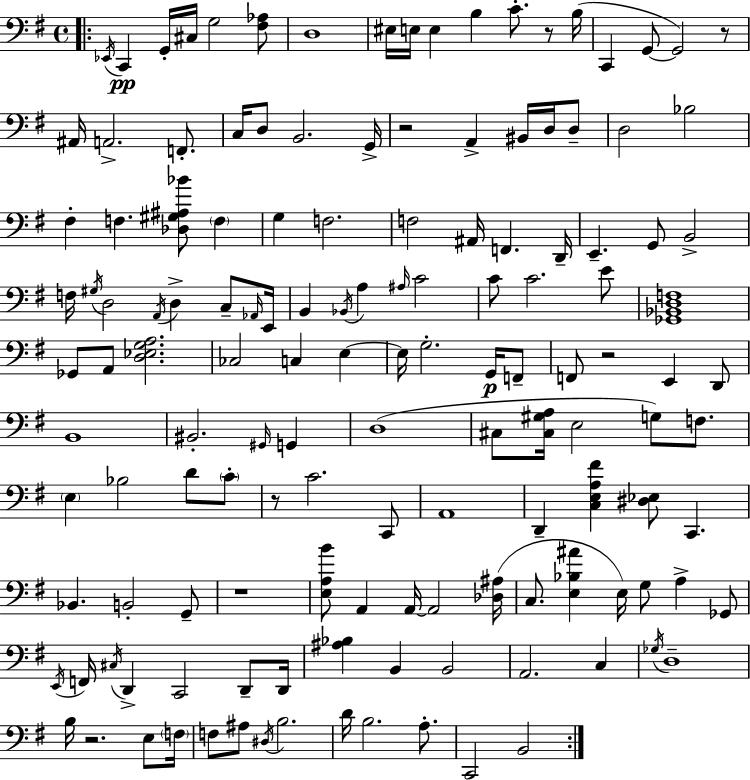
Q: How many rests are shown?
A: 7